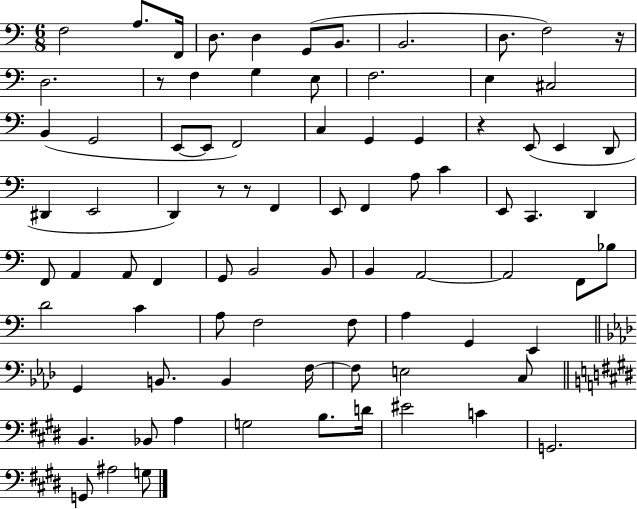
F3/h A3/e. F2/s D3/e. D3/q G2/e B2/e. B2/h. D3/e. F3/h R/s D3/h. R/e F3/q G3/q E3/e F3/h. E3/q C#3/h B2/q G2/h E2/e E2/e F2/h C3/q G2/q G2/q R/q E2/e E2/q D2/e D#2/q E2/h D2/q R/e R/e F2/q E2/e F2/q A3/e C4/q E2/e C2/q. D2/q F2/e A2/q A2/e F2/q G2/e B2/h B2/e B2/q A2/h A2/h F2/e Bb3/e D4/h C4/q A3/e F3/h F3/e A3/q G2/q E2/q G2/q B2/e. B2/q F3/s F3/e E3/h C3/e B2/q. Bb2/e A3/q G3/h B3/e. D4/s E#4/h C4/q G2/h. G2/e A#3/h G3/e